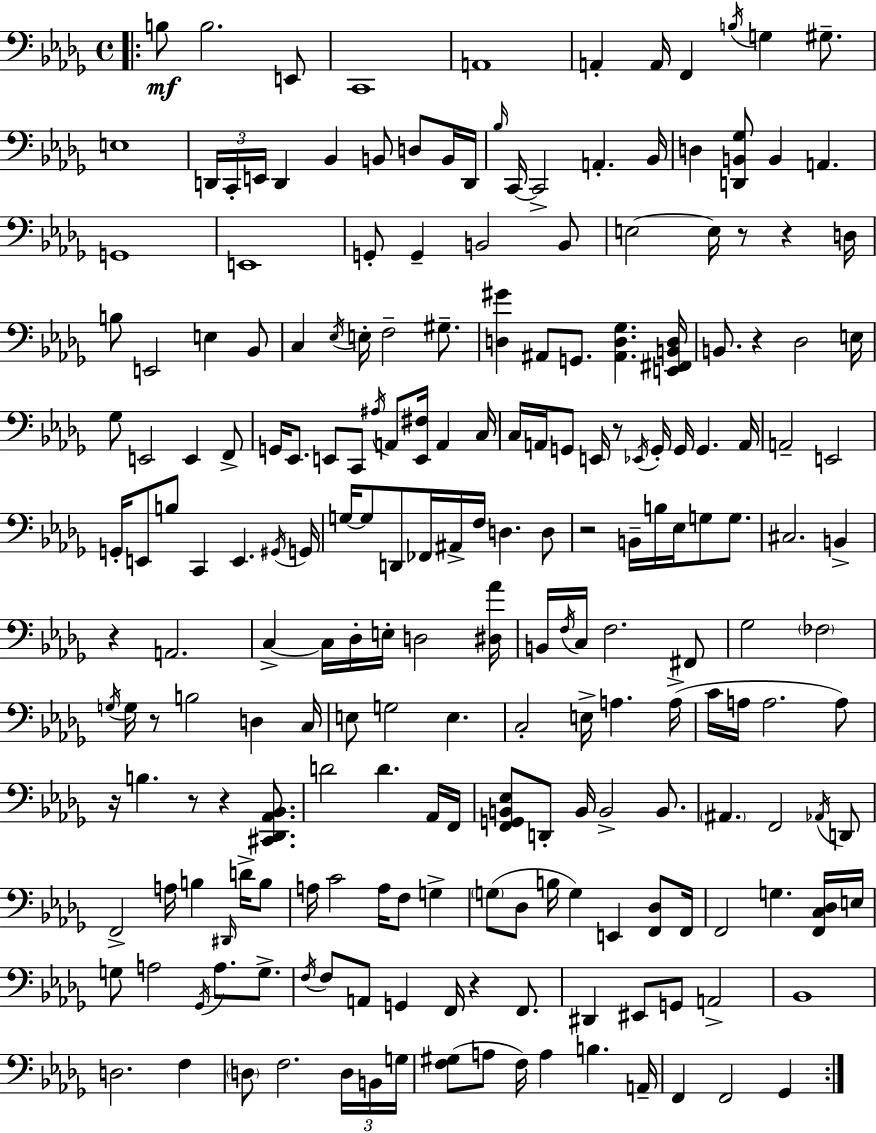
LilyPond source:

{
  \clef bass
  \time 4/4
  \defaultTimeSignature
  \key bes \minor
  \repeat volta 2 { \bar ".|:" b8\mf b2. e,8 | c,1 | a,1 | a,4-. a,16 f,4 \acciaccatura { b16 } g4 gis8.-- | \break e1 | \tuplet 3/2 { d,16 c,16-. e,16 } d,4 bes,4 b,8 d8 b,16 d,16 | \grace { bes16 } c,16~ c,2-> a,4.-. bes,16 | d4 <d, b, ges>8 b,4 a,4. | \break g,1 | e,1 | g,8-. g,4-- b,2 b,8 | e2~ e16 r8 r4 d16 | \break b8 e,2 e4 bes,8 | c4 \acciaccatura { ees16 } e16-. f2-- gis8.-- | <d gis'>4 ais,8 g,8. <ais, d ges>4. <e, fis, b, d>16 | b,8. r4 des2 e16 | \break ges8 e,2 e,4 f,8-> | g,16 ees,8. e,8 c,8 \acciaccatura { ais16 } a,8 <e, fis>16 a,4 c16 | c16 a,16 g,8 e,16 r8 \acciaccatura { ees,16 } g,16-. g,16 g,4. a,16 | a,2-- e,2 | \break g,16-. e,8 b8 c,4 e,4. \acciaccatura { gis,16 } g,16 | g16~ g8 d,8 fes,16 ais,16-> f16 d4. d8 | r2 b,16-- b16 ees16 g8 g8. | cis2. b,4-> | \break r4 a,2. | c4->~ c16 des16-. e16-. d2 <dis aes'>16 | b,16 \acciaccatura { f16 } c16 f2. fis,8 | ges2 \parenthesize fes2 | \break \acciaccatura { g16 } g16 r8 b2 d4 c16 | e8 g2 e4. | c2-. e16-> a4. a16->( | c'16 a16 a2. a8) | \break r16 b4. r8 r4 <cis, des, aes, bes,>8. | d'2 d'4. aes,16 f,16 | <f, g, b, ees>8 d,8-. b,16 b,2-> b,8. | \parenthesize ais,4. f,2 \acciaccatura { aes,16 } d,8 | \break f,2-> a16 b4 \grace { dis,16 } d'16-> b8 | a16 c'2 a16 f8 g4-> | \parenthesize g8( des8 b16 g4) e,4 <f, des>8 f,16 | f,2 g4. <f, c des>16 e16 | \break g8 a2 \acciaccatura { ges,16 } a8. g8.-> | \acciaccatura { f16 } f8 a,8 g,4 f,16 r4 f,8. | dis,4 eis,8 g,8 a,2-> | bes,1 | \break d2. f4 | \parenthesize d8 f2. \tuplet 3/2 { d16 b,16 g16 } | <f gis>8( a8 f16) a4 b4. a,16-- | f,4 f,2 ges,4 | \break }
}